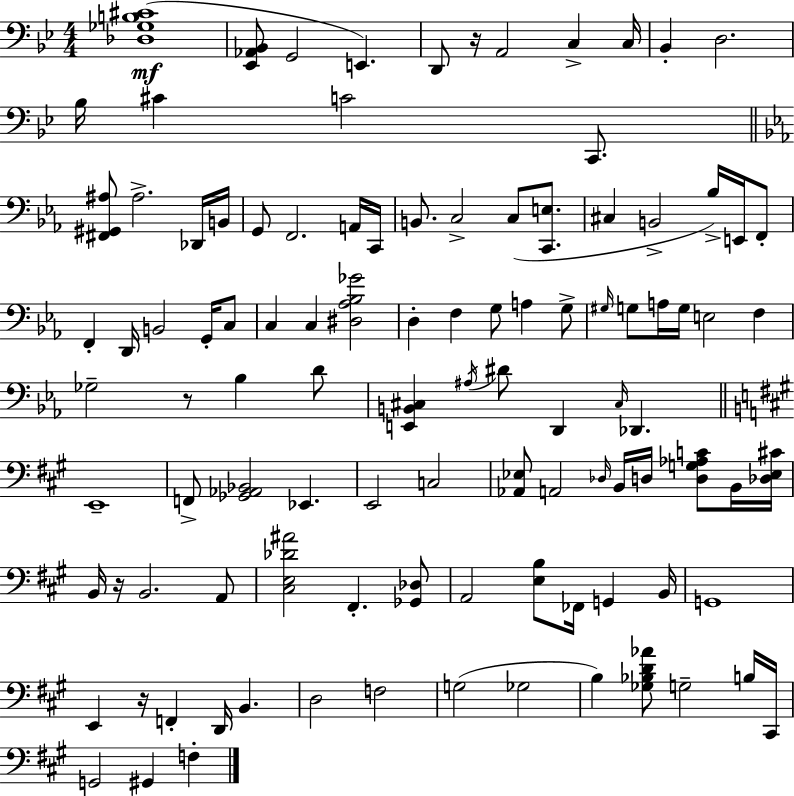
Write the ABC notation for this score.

X:1
T:
M:4/4
L:1/8
K:Gm clef=bass
(!mf![_D,_G,=B,^C]8 | [E,,_A,,B,,] G,,4 =E,,3) | D,, z/2 A,,4 !accent!C,2 C,/2 | .B,,2 D,6 |
B,/2 ^C2 =C4 =C,,3/2 ||
K:Eb clef=bass
[^F,,^G,,^A,] !accent!^A,6 _D,,/2 =B,,/2 | G,, F,,6 =A,,/2 C,,/2 | =B,,3/2 !accent!C,4 (C, [C,,=E,]3/2 | ^C,2 !accent!=B,,4 !accent!_B,/2) =E,,/2 .F,, |
.F,,2 D,,/2 =B,,4 .G,,/2 C, | C,2 C,2 [^D,A,B,_G]4 | .D,2 F,2 G, =A,2 !accent!G, | {^G,/2} =G, =A,/2 =G,/2 =E,4 F,2 |
!tenuto!_G,4 z B,2 D | [=E,,=B,,^C,]2 {/^A,/2} ^D =D,,2 {^C,/2} _D,,3 ||
K:A clef=bass
!tenuto!E,,8 | !accent!=F,, [_G,,_A,,_B,,]4 _E,,3 | E,,4 =C,4 | [_A,,_E,] =A,,4 {_D,/2} B,,/2 =D,/2 [=D,=G,_A,=C] B,,/2 [_D,_E,^C]/2 |
B,,/2 z/2 B,,6 A,, | [C,E,_D^A]4 .F,,3 [_G,,_D,] | A,,4 [E,B,] _F,,/2 =G,,2 B,,/2 | =G,,8 |
E,,2 z/2 .=F,,2 D,,/2 B,,3 | D,4 =F,4 | (=G,4 _G,4 | B,2) [_G,_B,D_A] !tenuto!=G,4 =B,/2 C,,/2 |
=G,,4 ^G,,2 .=F,2 |]